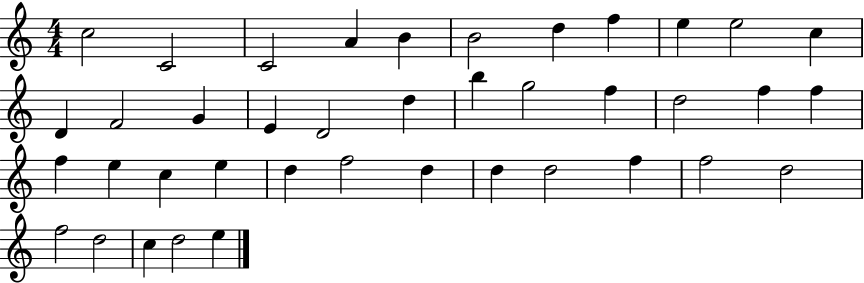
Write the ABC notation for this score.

X:1
T:
M:4/4
L:1/8
K:C
c4 C4 | C4 A2 B2 | B4 d2 f2 | e2 e4 c2 |
D2 F4 G2 | E2 D4 d2 | b2 g4 f2 | d4 f2 f2 |
f2 e2 c2 e2 | d2 f4 d2 | d2 d4 f2 | f4 d4 |
f4 d4 | c2 d4 e2 |]